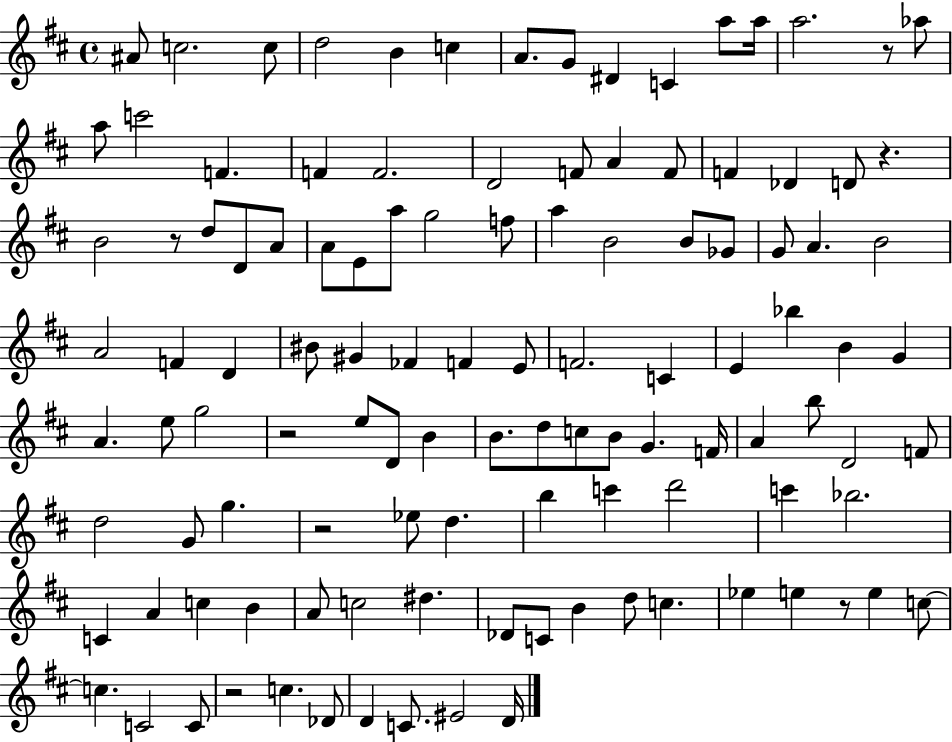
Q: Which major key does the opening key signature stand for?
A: D major